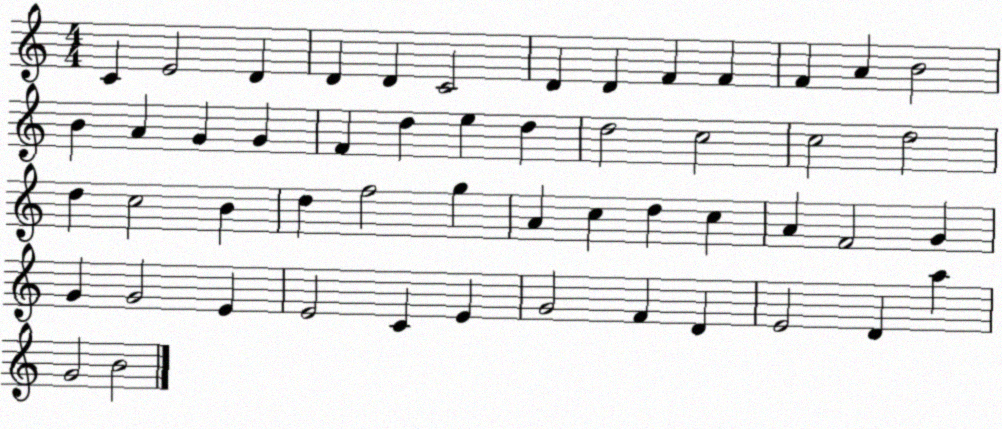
X:1
T:
M:4/4
L:1/8
K:C
C2 E4 D2 | D2 D2 C4 | D2 D2 F2 F2 | F2 A2 B4 |
B2 A2 G2 G2 | F2 d2 e2 d2 | d4 c4 | c4 d4 |
d2 c4 B2 | d2 f4 g2 | A2 c2 d2 c2 | A2 F4 G2 |
G2 G4 E2 | E4 C2 E2 | G4 F2 D2 | E4 D2 a2 |
G4 B4 |]